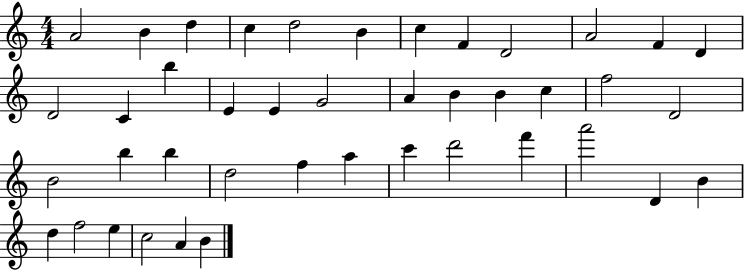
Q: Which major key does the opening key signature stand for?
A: C major